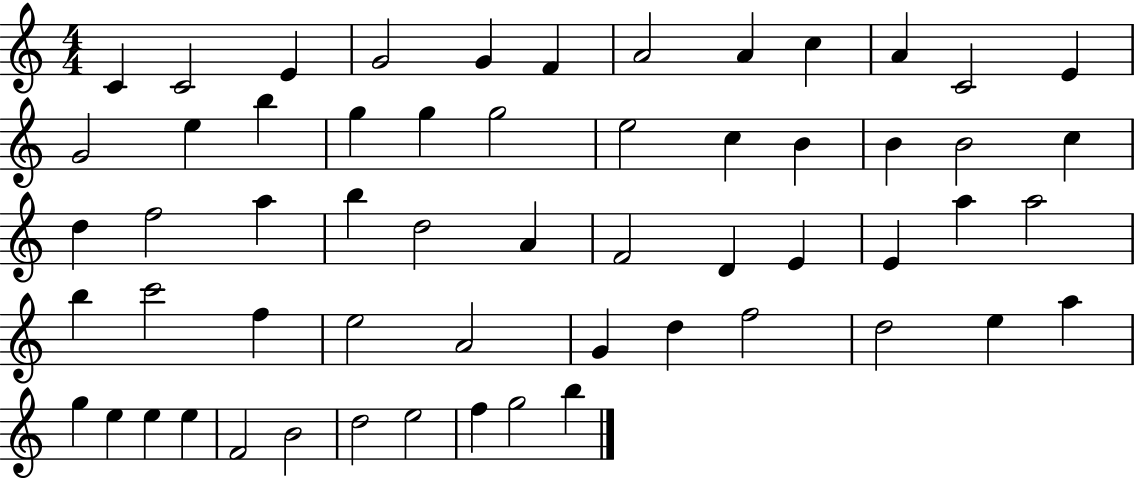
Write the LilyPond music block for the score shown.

{
  \clef treble
  \numericTimeSignature
  \time 4/4
  \key c \major
  c'4 c'2 e'4 | g'2 g'4 f'4 | a'2 a'4 c''4 | a'4 c'2 e'4 | \break g'2 e''4 b''4 | g''4 g''4 g''2 | e''2 c''4 b'4 | b'4 b'2 c''4 | \break d''4 f''2 a''4 | b''4 d''2 a'4 | f'2 d'4 e'4 | e'4 a''4 a''2 | \break b''4 c'''2 f''4 | e''2 a'2 | g'4 d''4 f''2 | d''2 e''4 a''4 | \break g''4 e''4 e''4 e''4 | f'2 b'2 | d''2 e''2 | f''4 g''2 b''4 | \break \bar "|."
}